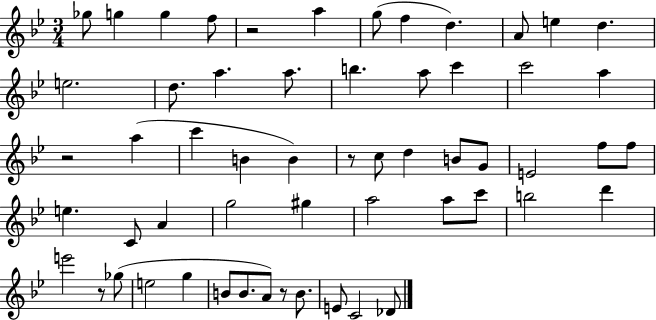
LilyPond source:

{
  \clef treble
  \numericTimeSignature
  \time 3/4
  \key bes \major
  ges''8 g''4 g''4 f''8 | r2 a''4 | g''8( f''4 d''4.) | a'8 e''4 d''4. | \break e''2. | d''8. a''4. a''8. | b''4. a''8 c'''4 | c'''2 a''4 | \break r2 a''4( | c'''4 b'4 b'4) | r8 c''8 d''4 b'8 g'8 | e'2 f''8 f''8 | \break e''4. c'8 a'4 | g''2 gis''4 | a''2 a''8 c'''8 | b''2 d'''4 | \break e'''2 r8 ges''8( | e''2 g''4 | b'8 b'8. a'8) r8 b'8. | e'8 c'2 des'8 | \break \bar "|."
}